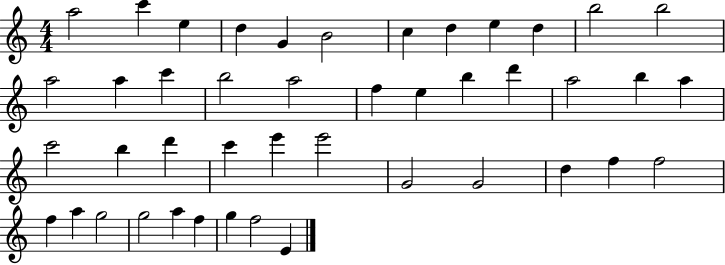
X:1
T:
M:4/4
L:1/8
K:C
a4 c'2 e2 | d2 G2 B4 | c2 d2 e2 d2 | b4 b4 |
a4 a2 c'2 | b4 a4 | f2 e2 b2 d'2 | a4 b2 a2 |
c'4 b2 d'2 | c'2 e'2 e'4 | G4 G4 | d2 f2 f4 |
f2 a2 g4 | g4 a2 f2 | g2 f4 E2 |]